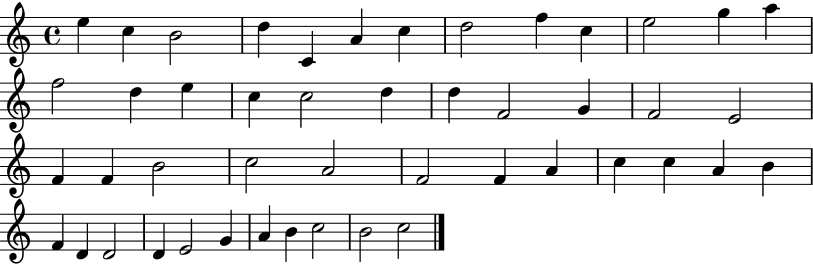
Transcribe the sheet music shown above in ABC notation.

X:1
T:
M:C
L:1/8
K:C
e2 c2 B4 | d2 C2 A2 c2 | d4 f2 c2 | e4 g2 a2 |
f4 d2 e2 | c2 c4 d2 | d2 F4 G2 | F4 E4 |
F2 F2 B4 | c4 A4 | F4 F2 A2 | c2 c2 A2 B2 |
F2 D2 D4 | D2 E4 G2 | A2 B2 c4 | B4 c4 |]